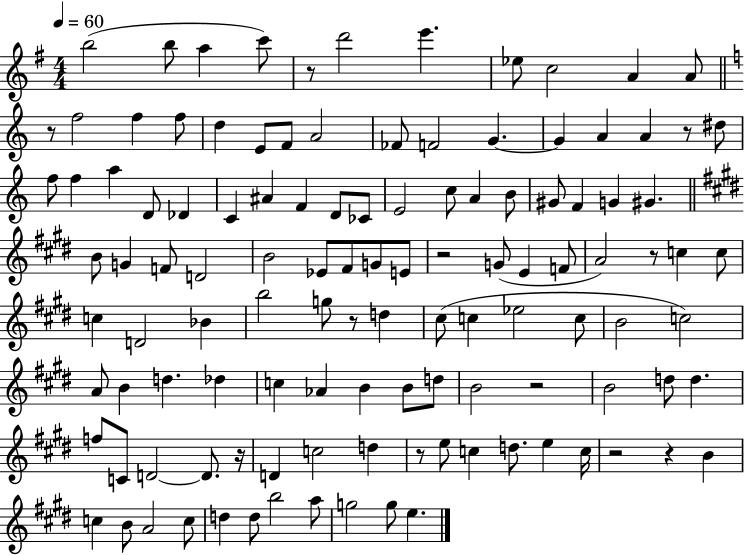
B5/h B5/e A5/q C6/e R/e D6/h E6/q. Eb5/e C5/h A4/q A4/e R/e F5/h F5/q F5/e D5/q E4/e F4/e A4/h Fb4/e F4/h G4/q. G4/q A4/q A4/q R/e D#5/e F5/e F5/q A5/q D4/e Db4/q C4/q A#4/q F4/q D4/e Cb4/e E4/h C5/e A4/q B4/e G#4/e F4/q G4/q G#4/q. B4/e G4/q F4/e D4/h B4/h Eb4/e F#4/e G4/e E4/e R/h G4/e E4/q F4/e A4/h R/e C5/q C5/e C5/q D4/h Bb4/q B5/h G5/e R/e D5/q C#5/e C5/q Eb5/h C5/e B4/h C5/h A4/e B4/q D5/q. Db5/q C5/q Ab4/q B4/q B4/e D5/e B4/h R/h B4/h D5/e D5/q. F5/e C4/e D4/h D4/e. R/s D4/q C5/h D5/q R/e E5/e C5/q D5/e. E5/q C5/s R/h R/q B4/q C5/q B4/e A4/h C5/e D5/q D5/e B5/h A5/e G5/h G5/e E5/q.